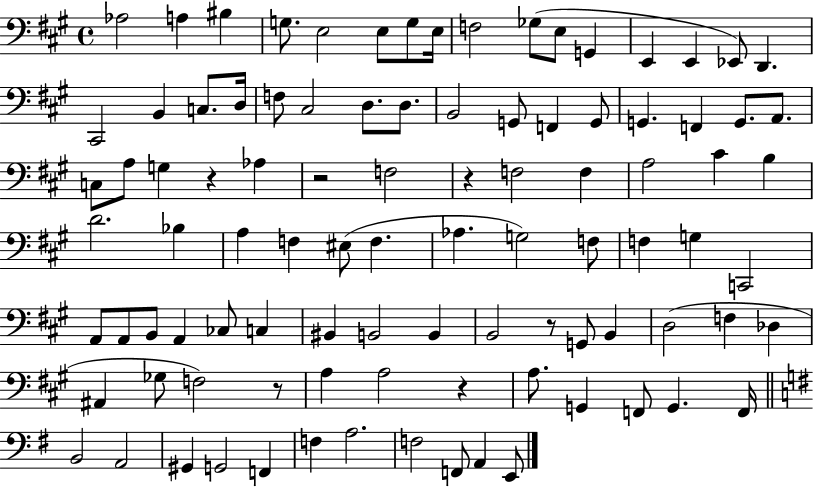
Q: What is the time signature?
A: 4/4